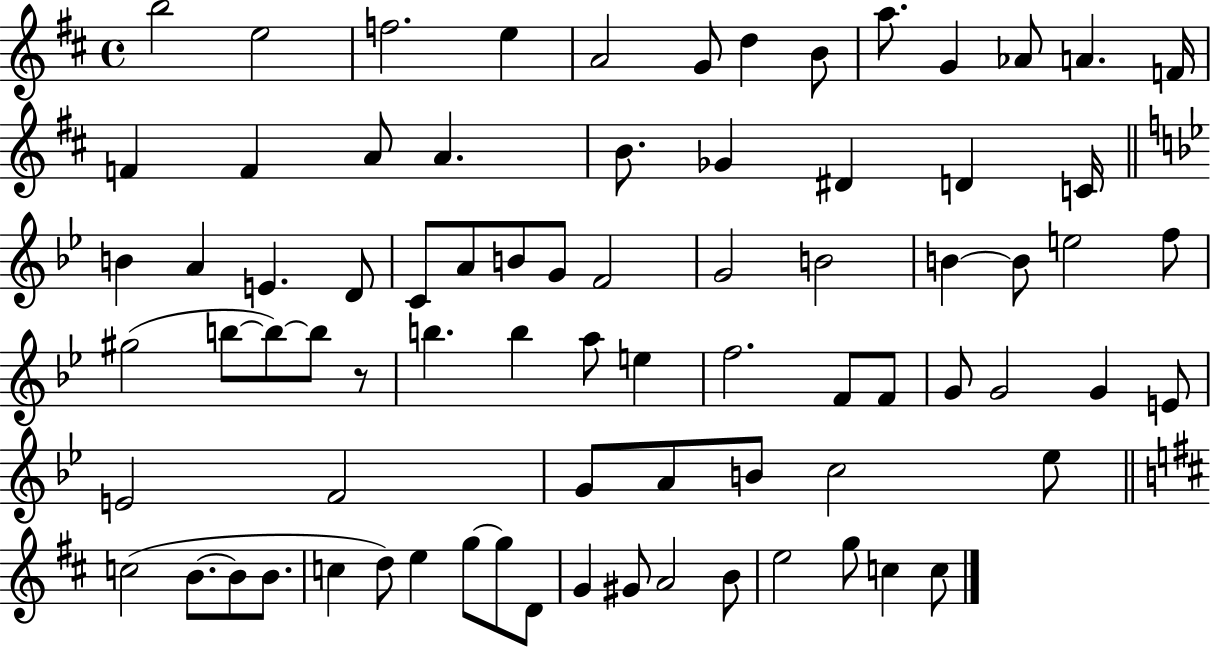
X:1
T:
M:C
L:1/8
K:D
b4 e4 | =f6 e2 | A4 G d2 B | a3/2 G2 _A =A3 =F/2 |
=F2 =F2 A A3 | B3/2 _G2 ^D2 =D2 =C/2 ||
K:Bb
=B2 A2 =E3 D | C A =B G F4 | G4 =B4 | =B2- =B =e4 f |
(^g4 =b- =b-) =b z | =b3 =b2 a =e2 | f6 F F | G G4 G2 =E |
=E4 F4 | G A =B c4 e ||
K:D
(=c4 B3/2- B B3/2 | =c2 d) e2 g- g D | G2 ^G A4 B | e4 g =c2 =c |]